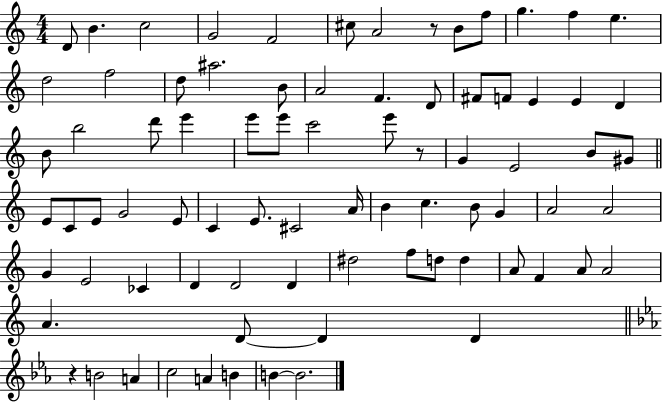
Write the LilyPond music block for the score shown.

{
  \clef treble
  \numericTimeSignature
  \time 4/4
  \key c \major
  d'8 b'4. c''2 | g'2 f'2 | cis''8 a'2 r8 b'8 f''8 | g''4. f''4 e''4. | \break d''2 f''2 | d''8 ais''2. b'8 | a'2 f'4. d'8 | fis'8 f'8 e'4 e'4 d'4 | \break b'8 b''2 d'''8 e'''4 | e'''8 e'''8 c'''2 e'''8 r8 | g'4 e'2 b'8 gis'8 | \bar "||" \break \key c \major e'8 c'8 e'8 g'2 e'8 | c'4 e'8. cis'2 a'16 | b'4 c''4. b'8 g'4 | a'2 a'2 | \break g'4 e'2 ces'4 | d'4 d'2 d'4 | dis''2 f''8 d''8 d''4 | a'8 f'4 a'8 a'2 | \break a'4. d'8~ d'4 d'4 | \bar "||" \break \key c \minor r4 b'2 a'4 | c''2 a'4 b'4 | b'4~ b'2. | \bar "|."
}